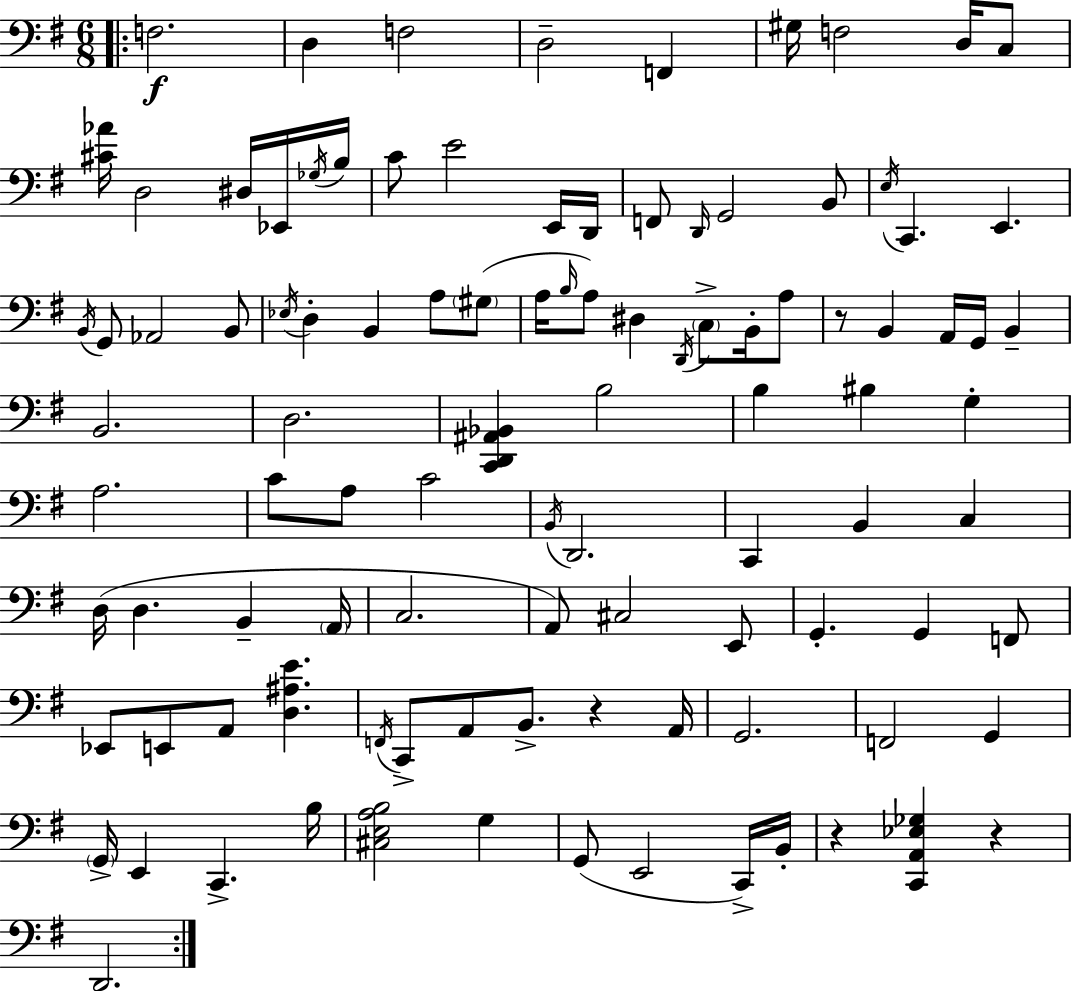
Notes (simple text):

F3/h. D3/q F3/h D3/h F2/q G#3/s F3/h D3/s C3/e [C#4,Ab4]/s D3/h D#3/s Eb2/s {Gb3/s} B3/s C4/e E4/h E2/s D2/s F2/e {D2/s} G2/h B2/e {E3/s} C2/q. E2/q. {B2/s} G2/e Ab2/h B2/e {Eb3/s} D3/q B2/q A3/e G#3/e A3/s {B3/s} A3/e D#3/q {D2/s} C3/e B2/s A3/e R/e B2/q A2/s G2/s B2/q B2/h. D3/h. [C2,D2,A#2,Bb2]/q B3/h B3/q B#3/q G3/q A3/h. C4/e A3/e C4/h {B2/s} D2/h. C2/q B2/q C3/q D3/s D3/q. B2/q A2/s C3/h. A2/e C#3/h E2/e G2/q. G2/q F2/e Eb2/e E2/e A2/e [D3,A#3,E4]/q. {F2/s} C2/e A2/e B2/e. R/q A2/s G2/h. F2/h G2/q G2/s E2/q C2/q. B3/s [C#3,E3,A3,B3]/h G3/q G2/e E2/h C2/s B2/s R/q [C2,A2,Eb3,Gb3]/q R/q D2/h.